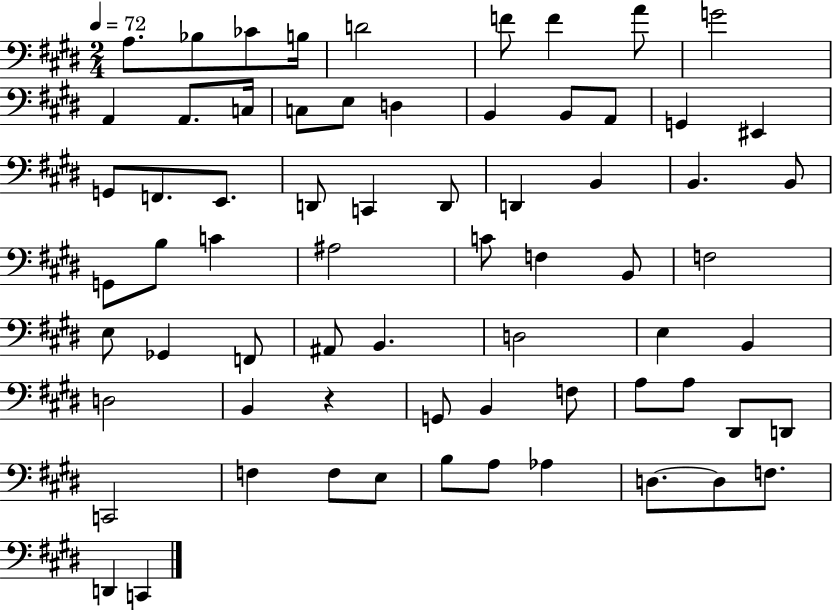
A3/e. Bb3/e Cb4/e B3/s D4/h F4/e F4/q A4/e G4/h A2/q A2/e. C3/s C3/e E3/e D3/q B2/q B2/e A2/e G2/q E#2/q G2/e F2/e. E2/e. D2/e C2/q D2/e D2/q B2/q B2/q. B2/e G2/e B3/e C4/q A#3/h C4/e F3/q B2/e F3/h E3/e Gb2/q F2/e A#2/e B2/q. D3/h E3/q B2/q D3/h B2/q R/q G2/e B2/q F3/e A3/e A3/e D#2/e D2/e C2/h F3/q F3/e E3/e B3/e A3/e Ab3/q D3/e. D3/e F3/e. D2/q C2/q